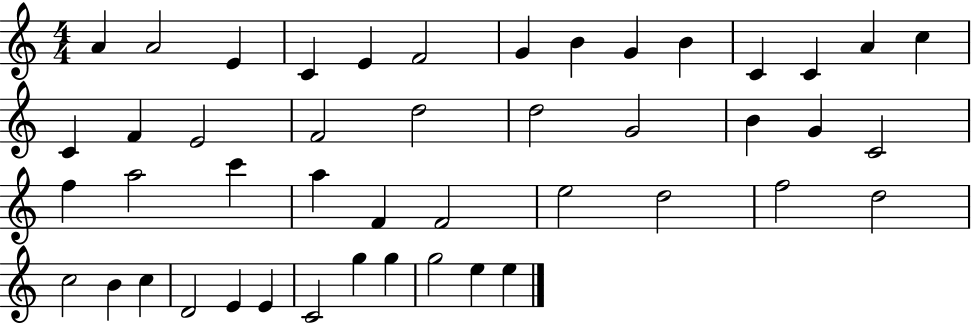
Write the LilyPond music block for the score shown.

{
  \clef treble
  \numericTimeSignature
  \time 4/4
  \key c \major
  a'4 a'2 e'4 | c'4 e'4 f'2 | g'4 b'4 g'4 b'4 | c'4 c'4 a'4 c''4 | \break c'4 f'4 e'2 | f'2 d''2 | d''2 g'2 | b'4 g'4 c'2 | \break f''4 a''2 c'''4 | a''4 f'4 f'2 | e''2 d''2 | f''2 d''2 | \break c''2 b'4 c''4 | d'2 e'4 e'4 | c'2 g''4 g''4 | g''2 e''4 e''4 | \break \bar "|."
}